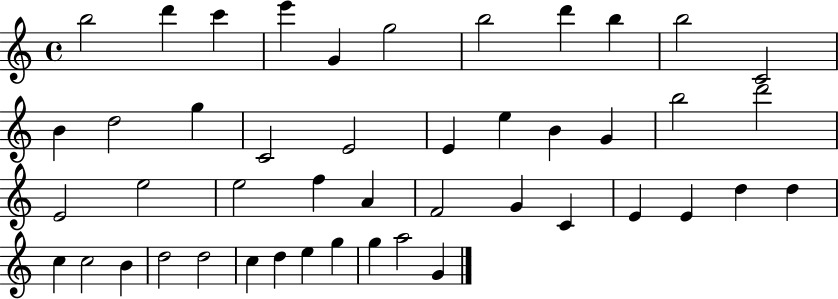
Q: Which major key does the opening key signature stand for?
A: C major